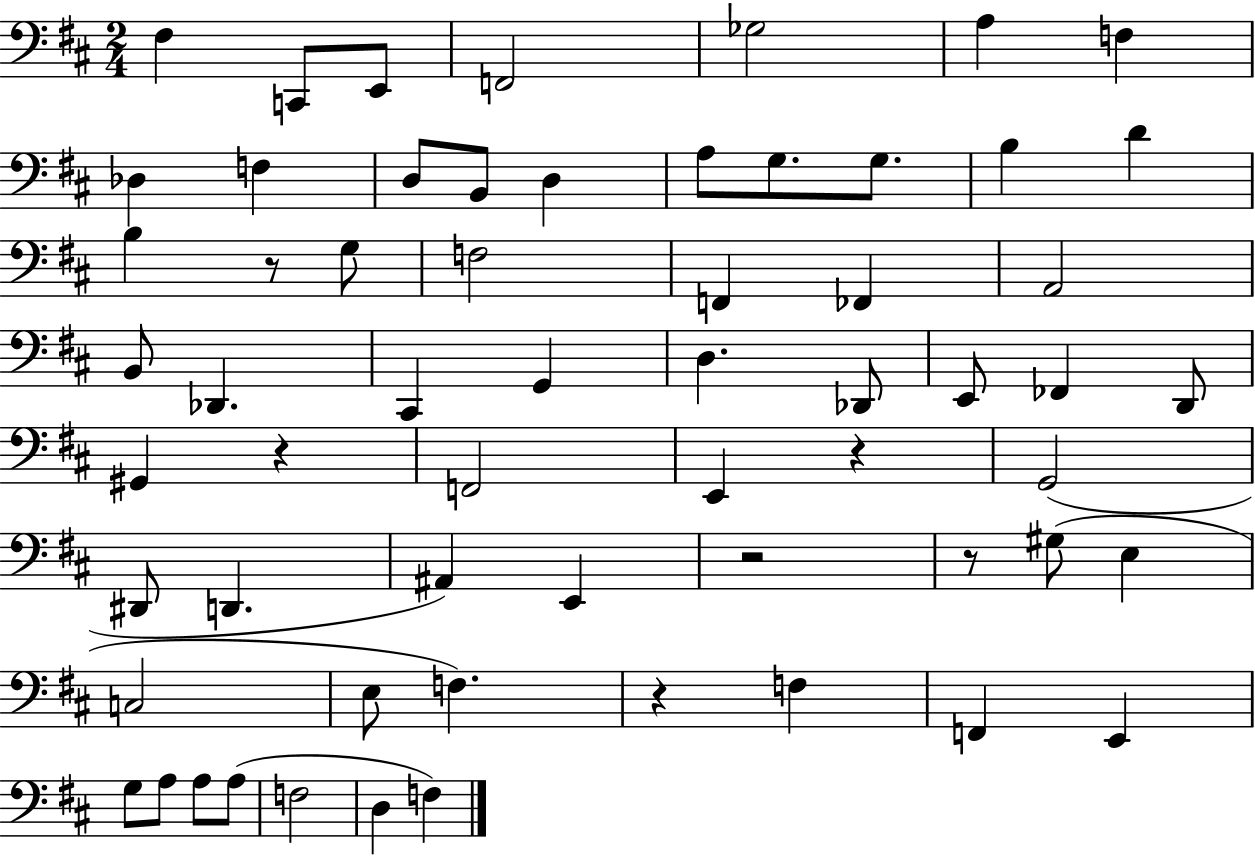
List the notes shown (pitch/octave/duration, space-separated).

F#3/q C2/e E2/e F2/h Gb3/h A3/q F3/q Db3/q F3/q D3/e B2/e D3/q A3/e G3/e. G3/e. B3/q D4/q B3/q R/e G3/e F3/h F2/q Fb2/q A2/h B2/e Db2/q. C#2/q G2/q D3/q. Db2/e E2/e Fb2/q D2/e G#2/q R/q F2/h E2/q R/q G2/h D#2/e D2/q. A#2/q E2/q R/h R/e G#3/e E3/q C3/h E3/e F3/q. R/q F3/q F2/q E2/q G3/e A3/e A3/e A3/e F3/h D3/q F3/q